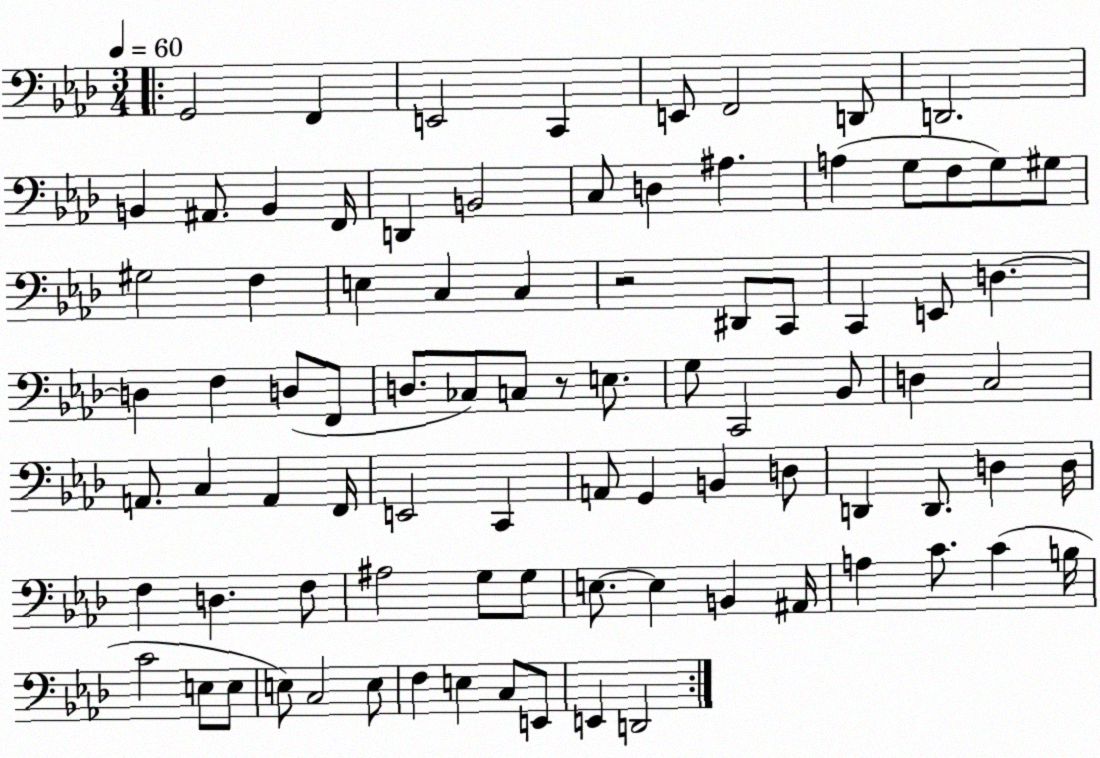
X:1
T:
M:3/4
L:1/8
Q:1/4=60
K:Ab clef=bass
|: G,,4 F,,2 | =E,,4 C,,2 | =E,, F,,4 =D,, | =D,,6 |
=B,,2 ^A,,3/2 =B,,2 F,,/2 | =D,,2 =B,,4 | C, =D,2 ^A,3 | (=A,2 G, F, G,) ^G, |
^G,4 F,2 | =E,2 C,2 C,2 | z4 ^D,, C,, | C,,2 =E,, =D,3- |
=D,2 F,2 (=D, F,, | =D,3/2 _C,) =C, z =E,3/2 | G, C,,4 B,, | =D,2 C,4 |
=A,,3/2 C,2 =A,,2 F,,/2 | =E,,4 C,,2 | =A,, G,,2 =B,,2 =D, | =D,,2 =D,,3/2 =D,2 =D,/2 |
F,2 =D,3 F, | ^A,4 G, G, | =E,3/2- =E,2 =B,,2 ^A,,/2 | =A,2 C3/2 (C2 =B,/2 |
C4 =E, =E, | =E,) C,4 =E, | F,2 =E,2 C, =E,, | =E,,2 =D,,4 :|